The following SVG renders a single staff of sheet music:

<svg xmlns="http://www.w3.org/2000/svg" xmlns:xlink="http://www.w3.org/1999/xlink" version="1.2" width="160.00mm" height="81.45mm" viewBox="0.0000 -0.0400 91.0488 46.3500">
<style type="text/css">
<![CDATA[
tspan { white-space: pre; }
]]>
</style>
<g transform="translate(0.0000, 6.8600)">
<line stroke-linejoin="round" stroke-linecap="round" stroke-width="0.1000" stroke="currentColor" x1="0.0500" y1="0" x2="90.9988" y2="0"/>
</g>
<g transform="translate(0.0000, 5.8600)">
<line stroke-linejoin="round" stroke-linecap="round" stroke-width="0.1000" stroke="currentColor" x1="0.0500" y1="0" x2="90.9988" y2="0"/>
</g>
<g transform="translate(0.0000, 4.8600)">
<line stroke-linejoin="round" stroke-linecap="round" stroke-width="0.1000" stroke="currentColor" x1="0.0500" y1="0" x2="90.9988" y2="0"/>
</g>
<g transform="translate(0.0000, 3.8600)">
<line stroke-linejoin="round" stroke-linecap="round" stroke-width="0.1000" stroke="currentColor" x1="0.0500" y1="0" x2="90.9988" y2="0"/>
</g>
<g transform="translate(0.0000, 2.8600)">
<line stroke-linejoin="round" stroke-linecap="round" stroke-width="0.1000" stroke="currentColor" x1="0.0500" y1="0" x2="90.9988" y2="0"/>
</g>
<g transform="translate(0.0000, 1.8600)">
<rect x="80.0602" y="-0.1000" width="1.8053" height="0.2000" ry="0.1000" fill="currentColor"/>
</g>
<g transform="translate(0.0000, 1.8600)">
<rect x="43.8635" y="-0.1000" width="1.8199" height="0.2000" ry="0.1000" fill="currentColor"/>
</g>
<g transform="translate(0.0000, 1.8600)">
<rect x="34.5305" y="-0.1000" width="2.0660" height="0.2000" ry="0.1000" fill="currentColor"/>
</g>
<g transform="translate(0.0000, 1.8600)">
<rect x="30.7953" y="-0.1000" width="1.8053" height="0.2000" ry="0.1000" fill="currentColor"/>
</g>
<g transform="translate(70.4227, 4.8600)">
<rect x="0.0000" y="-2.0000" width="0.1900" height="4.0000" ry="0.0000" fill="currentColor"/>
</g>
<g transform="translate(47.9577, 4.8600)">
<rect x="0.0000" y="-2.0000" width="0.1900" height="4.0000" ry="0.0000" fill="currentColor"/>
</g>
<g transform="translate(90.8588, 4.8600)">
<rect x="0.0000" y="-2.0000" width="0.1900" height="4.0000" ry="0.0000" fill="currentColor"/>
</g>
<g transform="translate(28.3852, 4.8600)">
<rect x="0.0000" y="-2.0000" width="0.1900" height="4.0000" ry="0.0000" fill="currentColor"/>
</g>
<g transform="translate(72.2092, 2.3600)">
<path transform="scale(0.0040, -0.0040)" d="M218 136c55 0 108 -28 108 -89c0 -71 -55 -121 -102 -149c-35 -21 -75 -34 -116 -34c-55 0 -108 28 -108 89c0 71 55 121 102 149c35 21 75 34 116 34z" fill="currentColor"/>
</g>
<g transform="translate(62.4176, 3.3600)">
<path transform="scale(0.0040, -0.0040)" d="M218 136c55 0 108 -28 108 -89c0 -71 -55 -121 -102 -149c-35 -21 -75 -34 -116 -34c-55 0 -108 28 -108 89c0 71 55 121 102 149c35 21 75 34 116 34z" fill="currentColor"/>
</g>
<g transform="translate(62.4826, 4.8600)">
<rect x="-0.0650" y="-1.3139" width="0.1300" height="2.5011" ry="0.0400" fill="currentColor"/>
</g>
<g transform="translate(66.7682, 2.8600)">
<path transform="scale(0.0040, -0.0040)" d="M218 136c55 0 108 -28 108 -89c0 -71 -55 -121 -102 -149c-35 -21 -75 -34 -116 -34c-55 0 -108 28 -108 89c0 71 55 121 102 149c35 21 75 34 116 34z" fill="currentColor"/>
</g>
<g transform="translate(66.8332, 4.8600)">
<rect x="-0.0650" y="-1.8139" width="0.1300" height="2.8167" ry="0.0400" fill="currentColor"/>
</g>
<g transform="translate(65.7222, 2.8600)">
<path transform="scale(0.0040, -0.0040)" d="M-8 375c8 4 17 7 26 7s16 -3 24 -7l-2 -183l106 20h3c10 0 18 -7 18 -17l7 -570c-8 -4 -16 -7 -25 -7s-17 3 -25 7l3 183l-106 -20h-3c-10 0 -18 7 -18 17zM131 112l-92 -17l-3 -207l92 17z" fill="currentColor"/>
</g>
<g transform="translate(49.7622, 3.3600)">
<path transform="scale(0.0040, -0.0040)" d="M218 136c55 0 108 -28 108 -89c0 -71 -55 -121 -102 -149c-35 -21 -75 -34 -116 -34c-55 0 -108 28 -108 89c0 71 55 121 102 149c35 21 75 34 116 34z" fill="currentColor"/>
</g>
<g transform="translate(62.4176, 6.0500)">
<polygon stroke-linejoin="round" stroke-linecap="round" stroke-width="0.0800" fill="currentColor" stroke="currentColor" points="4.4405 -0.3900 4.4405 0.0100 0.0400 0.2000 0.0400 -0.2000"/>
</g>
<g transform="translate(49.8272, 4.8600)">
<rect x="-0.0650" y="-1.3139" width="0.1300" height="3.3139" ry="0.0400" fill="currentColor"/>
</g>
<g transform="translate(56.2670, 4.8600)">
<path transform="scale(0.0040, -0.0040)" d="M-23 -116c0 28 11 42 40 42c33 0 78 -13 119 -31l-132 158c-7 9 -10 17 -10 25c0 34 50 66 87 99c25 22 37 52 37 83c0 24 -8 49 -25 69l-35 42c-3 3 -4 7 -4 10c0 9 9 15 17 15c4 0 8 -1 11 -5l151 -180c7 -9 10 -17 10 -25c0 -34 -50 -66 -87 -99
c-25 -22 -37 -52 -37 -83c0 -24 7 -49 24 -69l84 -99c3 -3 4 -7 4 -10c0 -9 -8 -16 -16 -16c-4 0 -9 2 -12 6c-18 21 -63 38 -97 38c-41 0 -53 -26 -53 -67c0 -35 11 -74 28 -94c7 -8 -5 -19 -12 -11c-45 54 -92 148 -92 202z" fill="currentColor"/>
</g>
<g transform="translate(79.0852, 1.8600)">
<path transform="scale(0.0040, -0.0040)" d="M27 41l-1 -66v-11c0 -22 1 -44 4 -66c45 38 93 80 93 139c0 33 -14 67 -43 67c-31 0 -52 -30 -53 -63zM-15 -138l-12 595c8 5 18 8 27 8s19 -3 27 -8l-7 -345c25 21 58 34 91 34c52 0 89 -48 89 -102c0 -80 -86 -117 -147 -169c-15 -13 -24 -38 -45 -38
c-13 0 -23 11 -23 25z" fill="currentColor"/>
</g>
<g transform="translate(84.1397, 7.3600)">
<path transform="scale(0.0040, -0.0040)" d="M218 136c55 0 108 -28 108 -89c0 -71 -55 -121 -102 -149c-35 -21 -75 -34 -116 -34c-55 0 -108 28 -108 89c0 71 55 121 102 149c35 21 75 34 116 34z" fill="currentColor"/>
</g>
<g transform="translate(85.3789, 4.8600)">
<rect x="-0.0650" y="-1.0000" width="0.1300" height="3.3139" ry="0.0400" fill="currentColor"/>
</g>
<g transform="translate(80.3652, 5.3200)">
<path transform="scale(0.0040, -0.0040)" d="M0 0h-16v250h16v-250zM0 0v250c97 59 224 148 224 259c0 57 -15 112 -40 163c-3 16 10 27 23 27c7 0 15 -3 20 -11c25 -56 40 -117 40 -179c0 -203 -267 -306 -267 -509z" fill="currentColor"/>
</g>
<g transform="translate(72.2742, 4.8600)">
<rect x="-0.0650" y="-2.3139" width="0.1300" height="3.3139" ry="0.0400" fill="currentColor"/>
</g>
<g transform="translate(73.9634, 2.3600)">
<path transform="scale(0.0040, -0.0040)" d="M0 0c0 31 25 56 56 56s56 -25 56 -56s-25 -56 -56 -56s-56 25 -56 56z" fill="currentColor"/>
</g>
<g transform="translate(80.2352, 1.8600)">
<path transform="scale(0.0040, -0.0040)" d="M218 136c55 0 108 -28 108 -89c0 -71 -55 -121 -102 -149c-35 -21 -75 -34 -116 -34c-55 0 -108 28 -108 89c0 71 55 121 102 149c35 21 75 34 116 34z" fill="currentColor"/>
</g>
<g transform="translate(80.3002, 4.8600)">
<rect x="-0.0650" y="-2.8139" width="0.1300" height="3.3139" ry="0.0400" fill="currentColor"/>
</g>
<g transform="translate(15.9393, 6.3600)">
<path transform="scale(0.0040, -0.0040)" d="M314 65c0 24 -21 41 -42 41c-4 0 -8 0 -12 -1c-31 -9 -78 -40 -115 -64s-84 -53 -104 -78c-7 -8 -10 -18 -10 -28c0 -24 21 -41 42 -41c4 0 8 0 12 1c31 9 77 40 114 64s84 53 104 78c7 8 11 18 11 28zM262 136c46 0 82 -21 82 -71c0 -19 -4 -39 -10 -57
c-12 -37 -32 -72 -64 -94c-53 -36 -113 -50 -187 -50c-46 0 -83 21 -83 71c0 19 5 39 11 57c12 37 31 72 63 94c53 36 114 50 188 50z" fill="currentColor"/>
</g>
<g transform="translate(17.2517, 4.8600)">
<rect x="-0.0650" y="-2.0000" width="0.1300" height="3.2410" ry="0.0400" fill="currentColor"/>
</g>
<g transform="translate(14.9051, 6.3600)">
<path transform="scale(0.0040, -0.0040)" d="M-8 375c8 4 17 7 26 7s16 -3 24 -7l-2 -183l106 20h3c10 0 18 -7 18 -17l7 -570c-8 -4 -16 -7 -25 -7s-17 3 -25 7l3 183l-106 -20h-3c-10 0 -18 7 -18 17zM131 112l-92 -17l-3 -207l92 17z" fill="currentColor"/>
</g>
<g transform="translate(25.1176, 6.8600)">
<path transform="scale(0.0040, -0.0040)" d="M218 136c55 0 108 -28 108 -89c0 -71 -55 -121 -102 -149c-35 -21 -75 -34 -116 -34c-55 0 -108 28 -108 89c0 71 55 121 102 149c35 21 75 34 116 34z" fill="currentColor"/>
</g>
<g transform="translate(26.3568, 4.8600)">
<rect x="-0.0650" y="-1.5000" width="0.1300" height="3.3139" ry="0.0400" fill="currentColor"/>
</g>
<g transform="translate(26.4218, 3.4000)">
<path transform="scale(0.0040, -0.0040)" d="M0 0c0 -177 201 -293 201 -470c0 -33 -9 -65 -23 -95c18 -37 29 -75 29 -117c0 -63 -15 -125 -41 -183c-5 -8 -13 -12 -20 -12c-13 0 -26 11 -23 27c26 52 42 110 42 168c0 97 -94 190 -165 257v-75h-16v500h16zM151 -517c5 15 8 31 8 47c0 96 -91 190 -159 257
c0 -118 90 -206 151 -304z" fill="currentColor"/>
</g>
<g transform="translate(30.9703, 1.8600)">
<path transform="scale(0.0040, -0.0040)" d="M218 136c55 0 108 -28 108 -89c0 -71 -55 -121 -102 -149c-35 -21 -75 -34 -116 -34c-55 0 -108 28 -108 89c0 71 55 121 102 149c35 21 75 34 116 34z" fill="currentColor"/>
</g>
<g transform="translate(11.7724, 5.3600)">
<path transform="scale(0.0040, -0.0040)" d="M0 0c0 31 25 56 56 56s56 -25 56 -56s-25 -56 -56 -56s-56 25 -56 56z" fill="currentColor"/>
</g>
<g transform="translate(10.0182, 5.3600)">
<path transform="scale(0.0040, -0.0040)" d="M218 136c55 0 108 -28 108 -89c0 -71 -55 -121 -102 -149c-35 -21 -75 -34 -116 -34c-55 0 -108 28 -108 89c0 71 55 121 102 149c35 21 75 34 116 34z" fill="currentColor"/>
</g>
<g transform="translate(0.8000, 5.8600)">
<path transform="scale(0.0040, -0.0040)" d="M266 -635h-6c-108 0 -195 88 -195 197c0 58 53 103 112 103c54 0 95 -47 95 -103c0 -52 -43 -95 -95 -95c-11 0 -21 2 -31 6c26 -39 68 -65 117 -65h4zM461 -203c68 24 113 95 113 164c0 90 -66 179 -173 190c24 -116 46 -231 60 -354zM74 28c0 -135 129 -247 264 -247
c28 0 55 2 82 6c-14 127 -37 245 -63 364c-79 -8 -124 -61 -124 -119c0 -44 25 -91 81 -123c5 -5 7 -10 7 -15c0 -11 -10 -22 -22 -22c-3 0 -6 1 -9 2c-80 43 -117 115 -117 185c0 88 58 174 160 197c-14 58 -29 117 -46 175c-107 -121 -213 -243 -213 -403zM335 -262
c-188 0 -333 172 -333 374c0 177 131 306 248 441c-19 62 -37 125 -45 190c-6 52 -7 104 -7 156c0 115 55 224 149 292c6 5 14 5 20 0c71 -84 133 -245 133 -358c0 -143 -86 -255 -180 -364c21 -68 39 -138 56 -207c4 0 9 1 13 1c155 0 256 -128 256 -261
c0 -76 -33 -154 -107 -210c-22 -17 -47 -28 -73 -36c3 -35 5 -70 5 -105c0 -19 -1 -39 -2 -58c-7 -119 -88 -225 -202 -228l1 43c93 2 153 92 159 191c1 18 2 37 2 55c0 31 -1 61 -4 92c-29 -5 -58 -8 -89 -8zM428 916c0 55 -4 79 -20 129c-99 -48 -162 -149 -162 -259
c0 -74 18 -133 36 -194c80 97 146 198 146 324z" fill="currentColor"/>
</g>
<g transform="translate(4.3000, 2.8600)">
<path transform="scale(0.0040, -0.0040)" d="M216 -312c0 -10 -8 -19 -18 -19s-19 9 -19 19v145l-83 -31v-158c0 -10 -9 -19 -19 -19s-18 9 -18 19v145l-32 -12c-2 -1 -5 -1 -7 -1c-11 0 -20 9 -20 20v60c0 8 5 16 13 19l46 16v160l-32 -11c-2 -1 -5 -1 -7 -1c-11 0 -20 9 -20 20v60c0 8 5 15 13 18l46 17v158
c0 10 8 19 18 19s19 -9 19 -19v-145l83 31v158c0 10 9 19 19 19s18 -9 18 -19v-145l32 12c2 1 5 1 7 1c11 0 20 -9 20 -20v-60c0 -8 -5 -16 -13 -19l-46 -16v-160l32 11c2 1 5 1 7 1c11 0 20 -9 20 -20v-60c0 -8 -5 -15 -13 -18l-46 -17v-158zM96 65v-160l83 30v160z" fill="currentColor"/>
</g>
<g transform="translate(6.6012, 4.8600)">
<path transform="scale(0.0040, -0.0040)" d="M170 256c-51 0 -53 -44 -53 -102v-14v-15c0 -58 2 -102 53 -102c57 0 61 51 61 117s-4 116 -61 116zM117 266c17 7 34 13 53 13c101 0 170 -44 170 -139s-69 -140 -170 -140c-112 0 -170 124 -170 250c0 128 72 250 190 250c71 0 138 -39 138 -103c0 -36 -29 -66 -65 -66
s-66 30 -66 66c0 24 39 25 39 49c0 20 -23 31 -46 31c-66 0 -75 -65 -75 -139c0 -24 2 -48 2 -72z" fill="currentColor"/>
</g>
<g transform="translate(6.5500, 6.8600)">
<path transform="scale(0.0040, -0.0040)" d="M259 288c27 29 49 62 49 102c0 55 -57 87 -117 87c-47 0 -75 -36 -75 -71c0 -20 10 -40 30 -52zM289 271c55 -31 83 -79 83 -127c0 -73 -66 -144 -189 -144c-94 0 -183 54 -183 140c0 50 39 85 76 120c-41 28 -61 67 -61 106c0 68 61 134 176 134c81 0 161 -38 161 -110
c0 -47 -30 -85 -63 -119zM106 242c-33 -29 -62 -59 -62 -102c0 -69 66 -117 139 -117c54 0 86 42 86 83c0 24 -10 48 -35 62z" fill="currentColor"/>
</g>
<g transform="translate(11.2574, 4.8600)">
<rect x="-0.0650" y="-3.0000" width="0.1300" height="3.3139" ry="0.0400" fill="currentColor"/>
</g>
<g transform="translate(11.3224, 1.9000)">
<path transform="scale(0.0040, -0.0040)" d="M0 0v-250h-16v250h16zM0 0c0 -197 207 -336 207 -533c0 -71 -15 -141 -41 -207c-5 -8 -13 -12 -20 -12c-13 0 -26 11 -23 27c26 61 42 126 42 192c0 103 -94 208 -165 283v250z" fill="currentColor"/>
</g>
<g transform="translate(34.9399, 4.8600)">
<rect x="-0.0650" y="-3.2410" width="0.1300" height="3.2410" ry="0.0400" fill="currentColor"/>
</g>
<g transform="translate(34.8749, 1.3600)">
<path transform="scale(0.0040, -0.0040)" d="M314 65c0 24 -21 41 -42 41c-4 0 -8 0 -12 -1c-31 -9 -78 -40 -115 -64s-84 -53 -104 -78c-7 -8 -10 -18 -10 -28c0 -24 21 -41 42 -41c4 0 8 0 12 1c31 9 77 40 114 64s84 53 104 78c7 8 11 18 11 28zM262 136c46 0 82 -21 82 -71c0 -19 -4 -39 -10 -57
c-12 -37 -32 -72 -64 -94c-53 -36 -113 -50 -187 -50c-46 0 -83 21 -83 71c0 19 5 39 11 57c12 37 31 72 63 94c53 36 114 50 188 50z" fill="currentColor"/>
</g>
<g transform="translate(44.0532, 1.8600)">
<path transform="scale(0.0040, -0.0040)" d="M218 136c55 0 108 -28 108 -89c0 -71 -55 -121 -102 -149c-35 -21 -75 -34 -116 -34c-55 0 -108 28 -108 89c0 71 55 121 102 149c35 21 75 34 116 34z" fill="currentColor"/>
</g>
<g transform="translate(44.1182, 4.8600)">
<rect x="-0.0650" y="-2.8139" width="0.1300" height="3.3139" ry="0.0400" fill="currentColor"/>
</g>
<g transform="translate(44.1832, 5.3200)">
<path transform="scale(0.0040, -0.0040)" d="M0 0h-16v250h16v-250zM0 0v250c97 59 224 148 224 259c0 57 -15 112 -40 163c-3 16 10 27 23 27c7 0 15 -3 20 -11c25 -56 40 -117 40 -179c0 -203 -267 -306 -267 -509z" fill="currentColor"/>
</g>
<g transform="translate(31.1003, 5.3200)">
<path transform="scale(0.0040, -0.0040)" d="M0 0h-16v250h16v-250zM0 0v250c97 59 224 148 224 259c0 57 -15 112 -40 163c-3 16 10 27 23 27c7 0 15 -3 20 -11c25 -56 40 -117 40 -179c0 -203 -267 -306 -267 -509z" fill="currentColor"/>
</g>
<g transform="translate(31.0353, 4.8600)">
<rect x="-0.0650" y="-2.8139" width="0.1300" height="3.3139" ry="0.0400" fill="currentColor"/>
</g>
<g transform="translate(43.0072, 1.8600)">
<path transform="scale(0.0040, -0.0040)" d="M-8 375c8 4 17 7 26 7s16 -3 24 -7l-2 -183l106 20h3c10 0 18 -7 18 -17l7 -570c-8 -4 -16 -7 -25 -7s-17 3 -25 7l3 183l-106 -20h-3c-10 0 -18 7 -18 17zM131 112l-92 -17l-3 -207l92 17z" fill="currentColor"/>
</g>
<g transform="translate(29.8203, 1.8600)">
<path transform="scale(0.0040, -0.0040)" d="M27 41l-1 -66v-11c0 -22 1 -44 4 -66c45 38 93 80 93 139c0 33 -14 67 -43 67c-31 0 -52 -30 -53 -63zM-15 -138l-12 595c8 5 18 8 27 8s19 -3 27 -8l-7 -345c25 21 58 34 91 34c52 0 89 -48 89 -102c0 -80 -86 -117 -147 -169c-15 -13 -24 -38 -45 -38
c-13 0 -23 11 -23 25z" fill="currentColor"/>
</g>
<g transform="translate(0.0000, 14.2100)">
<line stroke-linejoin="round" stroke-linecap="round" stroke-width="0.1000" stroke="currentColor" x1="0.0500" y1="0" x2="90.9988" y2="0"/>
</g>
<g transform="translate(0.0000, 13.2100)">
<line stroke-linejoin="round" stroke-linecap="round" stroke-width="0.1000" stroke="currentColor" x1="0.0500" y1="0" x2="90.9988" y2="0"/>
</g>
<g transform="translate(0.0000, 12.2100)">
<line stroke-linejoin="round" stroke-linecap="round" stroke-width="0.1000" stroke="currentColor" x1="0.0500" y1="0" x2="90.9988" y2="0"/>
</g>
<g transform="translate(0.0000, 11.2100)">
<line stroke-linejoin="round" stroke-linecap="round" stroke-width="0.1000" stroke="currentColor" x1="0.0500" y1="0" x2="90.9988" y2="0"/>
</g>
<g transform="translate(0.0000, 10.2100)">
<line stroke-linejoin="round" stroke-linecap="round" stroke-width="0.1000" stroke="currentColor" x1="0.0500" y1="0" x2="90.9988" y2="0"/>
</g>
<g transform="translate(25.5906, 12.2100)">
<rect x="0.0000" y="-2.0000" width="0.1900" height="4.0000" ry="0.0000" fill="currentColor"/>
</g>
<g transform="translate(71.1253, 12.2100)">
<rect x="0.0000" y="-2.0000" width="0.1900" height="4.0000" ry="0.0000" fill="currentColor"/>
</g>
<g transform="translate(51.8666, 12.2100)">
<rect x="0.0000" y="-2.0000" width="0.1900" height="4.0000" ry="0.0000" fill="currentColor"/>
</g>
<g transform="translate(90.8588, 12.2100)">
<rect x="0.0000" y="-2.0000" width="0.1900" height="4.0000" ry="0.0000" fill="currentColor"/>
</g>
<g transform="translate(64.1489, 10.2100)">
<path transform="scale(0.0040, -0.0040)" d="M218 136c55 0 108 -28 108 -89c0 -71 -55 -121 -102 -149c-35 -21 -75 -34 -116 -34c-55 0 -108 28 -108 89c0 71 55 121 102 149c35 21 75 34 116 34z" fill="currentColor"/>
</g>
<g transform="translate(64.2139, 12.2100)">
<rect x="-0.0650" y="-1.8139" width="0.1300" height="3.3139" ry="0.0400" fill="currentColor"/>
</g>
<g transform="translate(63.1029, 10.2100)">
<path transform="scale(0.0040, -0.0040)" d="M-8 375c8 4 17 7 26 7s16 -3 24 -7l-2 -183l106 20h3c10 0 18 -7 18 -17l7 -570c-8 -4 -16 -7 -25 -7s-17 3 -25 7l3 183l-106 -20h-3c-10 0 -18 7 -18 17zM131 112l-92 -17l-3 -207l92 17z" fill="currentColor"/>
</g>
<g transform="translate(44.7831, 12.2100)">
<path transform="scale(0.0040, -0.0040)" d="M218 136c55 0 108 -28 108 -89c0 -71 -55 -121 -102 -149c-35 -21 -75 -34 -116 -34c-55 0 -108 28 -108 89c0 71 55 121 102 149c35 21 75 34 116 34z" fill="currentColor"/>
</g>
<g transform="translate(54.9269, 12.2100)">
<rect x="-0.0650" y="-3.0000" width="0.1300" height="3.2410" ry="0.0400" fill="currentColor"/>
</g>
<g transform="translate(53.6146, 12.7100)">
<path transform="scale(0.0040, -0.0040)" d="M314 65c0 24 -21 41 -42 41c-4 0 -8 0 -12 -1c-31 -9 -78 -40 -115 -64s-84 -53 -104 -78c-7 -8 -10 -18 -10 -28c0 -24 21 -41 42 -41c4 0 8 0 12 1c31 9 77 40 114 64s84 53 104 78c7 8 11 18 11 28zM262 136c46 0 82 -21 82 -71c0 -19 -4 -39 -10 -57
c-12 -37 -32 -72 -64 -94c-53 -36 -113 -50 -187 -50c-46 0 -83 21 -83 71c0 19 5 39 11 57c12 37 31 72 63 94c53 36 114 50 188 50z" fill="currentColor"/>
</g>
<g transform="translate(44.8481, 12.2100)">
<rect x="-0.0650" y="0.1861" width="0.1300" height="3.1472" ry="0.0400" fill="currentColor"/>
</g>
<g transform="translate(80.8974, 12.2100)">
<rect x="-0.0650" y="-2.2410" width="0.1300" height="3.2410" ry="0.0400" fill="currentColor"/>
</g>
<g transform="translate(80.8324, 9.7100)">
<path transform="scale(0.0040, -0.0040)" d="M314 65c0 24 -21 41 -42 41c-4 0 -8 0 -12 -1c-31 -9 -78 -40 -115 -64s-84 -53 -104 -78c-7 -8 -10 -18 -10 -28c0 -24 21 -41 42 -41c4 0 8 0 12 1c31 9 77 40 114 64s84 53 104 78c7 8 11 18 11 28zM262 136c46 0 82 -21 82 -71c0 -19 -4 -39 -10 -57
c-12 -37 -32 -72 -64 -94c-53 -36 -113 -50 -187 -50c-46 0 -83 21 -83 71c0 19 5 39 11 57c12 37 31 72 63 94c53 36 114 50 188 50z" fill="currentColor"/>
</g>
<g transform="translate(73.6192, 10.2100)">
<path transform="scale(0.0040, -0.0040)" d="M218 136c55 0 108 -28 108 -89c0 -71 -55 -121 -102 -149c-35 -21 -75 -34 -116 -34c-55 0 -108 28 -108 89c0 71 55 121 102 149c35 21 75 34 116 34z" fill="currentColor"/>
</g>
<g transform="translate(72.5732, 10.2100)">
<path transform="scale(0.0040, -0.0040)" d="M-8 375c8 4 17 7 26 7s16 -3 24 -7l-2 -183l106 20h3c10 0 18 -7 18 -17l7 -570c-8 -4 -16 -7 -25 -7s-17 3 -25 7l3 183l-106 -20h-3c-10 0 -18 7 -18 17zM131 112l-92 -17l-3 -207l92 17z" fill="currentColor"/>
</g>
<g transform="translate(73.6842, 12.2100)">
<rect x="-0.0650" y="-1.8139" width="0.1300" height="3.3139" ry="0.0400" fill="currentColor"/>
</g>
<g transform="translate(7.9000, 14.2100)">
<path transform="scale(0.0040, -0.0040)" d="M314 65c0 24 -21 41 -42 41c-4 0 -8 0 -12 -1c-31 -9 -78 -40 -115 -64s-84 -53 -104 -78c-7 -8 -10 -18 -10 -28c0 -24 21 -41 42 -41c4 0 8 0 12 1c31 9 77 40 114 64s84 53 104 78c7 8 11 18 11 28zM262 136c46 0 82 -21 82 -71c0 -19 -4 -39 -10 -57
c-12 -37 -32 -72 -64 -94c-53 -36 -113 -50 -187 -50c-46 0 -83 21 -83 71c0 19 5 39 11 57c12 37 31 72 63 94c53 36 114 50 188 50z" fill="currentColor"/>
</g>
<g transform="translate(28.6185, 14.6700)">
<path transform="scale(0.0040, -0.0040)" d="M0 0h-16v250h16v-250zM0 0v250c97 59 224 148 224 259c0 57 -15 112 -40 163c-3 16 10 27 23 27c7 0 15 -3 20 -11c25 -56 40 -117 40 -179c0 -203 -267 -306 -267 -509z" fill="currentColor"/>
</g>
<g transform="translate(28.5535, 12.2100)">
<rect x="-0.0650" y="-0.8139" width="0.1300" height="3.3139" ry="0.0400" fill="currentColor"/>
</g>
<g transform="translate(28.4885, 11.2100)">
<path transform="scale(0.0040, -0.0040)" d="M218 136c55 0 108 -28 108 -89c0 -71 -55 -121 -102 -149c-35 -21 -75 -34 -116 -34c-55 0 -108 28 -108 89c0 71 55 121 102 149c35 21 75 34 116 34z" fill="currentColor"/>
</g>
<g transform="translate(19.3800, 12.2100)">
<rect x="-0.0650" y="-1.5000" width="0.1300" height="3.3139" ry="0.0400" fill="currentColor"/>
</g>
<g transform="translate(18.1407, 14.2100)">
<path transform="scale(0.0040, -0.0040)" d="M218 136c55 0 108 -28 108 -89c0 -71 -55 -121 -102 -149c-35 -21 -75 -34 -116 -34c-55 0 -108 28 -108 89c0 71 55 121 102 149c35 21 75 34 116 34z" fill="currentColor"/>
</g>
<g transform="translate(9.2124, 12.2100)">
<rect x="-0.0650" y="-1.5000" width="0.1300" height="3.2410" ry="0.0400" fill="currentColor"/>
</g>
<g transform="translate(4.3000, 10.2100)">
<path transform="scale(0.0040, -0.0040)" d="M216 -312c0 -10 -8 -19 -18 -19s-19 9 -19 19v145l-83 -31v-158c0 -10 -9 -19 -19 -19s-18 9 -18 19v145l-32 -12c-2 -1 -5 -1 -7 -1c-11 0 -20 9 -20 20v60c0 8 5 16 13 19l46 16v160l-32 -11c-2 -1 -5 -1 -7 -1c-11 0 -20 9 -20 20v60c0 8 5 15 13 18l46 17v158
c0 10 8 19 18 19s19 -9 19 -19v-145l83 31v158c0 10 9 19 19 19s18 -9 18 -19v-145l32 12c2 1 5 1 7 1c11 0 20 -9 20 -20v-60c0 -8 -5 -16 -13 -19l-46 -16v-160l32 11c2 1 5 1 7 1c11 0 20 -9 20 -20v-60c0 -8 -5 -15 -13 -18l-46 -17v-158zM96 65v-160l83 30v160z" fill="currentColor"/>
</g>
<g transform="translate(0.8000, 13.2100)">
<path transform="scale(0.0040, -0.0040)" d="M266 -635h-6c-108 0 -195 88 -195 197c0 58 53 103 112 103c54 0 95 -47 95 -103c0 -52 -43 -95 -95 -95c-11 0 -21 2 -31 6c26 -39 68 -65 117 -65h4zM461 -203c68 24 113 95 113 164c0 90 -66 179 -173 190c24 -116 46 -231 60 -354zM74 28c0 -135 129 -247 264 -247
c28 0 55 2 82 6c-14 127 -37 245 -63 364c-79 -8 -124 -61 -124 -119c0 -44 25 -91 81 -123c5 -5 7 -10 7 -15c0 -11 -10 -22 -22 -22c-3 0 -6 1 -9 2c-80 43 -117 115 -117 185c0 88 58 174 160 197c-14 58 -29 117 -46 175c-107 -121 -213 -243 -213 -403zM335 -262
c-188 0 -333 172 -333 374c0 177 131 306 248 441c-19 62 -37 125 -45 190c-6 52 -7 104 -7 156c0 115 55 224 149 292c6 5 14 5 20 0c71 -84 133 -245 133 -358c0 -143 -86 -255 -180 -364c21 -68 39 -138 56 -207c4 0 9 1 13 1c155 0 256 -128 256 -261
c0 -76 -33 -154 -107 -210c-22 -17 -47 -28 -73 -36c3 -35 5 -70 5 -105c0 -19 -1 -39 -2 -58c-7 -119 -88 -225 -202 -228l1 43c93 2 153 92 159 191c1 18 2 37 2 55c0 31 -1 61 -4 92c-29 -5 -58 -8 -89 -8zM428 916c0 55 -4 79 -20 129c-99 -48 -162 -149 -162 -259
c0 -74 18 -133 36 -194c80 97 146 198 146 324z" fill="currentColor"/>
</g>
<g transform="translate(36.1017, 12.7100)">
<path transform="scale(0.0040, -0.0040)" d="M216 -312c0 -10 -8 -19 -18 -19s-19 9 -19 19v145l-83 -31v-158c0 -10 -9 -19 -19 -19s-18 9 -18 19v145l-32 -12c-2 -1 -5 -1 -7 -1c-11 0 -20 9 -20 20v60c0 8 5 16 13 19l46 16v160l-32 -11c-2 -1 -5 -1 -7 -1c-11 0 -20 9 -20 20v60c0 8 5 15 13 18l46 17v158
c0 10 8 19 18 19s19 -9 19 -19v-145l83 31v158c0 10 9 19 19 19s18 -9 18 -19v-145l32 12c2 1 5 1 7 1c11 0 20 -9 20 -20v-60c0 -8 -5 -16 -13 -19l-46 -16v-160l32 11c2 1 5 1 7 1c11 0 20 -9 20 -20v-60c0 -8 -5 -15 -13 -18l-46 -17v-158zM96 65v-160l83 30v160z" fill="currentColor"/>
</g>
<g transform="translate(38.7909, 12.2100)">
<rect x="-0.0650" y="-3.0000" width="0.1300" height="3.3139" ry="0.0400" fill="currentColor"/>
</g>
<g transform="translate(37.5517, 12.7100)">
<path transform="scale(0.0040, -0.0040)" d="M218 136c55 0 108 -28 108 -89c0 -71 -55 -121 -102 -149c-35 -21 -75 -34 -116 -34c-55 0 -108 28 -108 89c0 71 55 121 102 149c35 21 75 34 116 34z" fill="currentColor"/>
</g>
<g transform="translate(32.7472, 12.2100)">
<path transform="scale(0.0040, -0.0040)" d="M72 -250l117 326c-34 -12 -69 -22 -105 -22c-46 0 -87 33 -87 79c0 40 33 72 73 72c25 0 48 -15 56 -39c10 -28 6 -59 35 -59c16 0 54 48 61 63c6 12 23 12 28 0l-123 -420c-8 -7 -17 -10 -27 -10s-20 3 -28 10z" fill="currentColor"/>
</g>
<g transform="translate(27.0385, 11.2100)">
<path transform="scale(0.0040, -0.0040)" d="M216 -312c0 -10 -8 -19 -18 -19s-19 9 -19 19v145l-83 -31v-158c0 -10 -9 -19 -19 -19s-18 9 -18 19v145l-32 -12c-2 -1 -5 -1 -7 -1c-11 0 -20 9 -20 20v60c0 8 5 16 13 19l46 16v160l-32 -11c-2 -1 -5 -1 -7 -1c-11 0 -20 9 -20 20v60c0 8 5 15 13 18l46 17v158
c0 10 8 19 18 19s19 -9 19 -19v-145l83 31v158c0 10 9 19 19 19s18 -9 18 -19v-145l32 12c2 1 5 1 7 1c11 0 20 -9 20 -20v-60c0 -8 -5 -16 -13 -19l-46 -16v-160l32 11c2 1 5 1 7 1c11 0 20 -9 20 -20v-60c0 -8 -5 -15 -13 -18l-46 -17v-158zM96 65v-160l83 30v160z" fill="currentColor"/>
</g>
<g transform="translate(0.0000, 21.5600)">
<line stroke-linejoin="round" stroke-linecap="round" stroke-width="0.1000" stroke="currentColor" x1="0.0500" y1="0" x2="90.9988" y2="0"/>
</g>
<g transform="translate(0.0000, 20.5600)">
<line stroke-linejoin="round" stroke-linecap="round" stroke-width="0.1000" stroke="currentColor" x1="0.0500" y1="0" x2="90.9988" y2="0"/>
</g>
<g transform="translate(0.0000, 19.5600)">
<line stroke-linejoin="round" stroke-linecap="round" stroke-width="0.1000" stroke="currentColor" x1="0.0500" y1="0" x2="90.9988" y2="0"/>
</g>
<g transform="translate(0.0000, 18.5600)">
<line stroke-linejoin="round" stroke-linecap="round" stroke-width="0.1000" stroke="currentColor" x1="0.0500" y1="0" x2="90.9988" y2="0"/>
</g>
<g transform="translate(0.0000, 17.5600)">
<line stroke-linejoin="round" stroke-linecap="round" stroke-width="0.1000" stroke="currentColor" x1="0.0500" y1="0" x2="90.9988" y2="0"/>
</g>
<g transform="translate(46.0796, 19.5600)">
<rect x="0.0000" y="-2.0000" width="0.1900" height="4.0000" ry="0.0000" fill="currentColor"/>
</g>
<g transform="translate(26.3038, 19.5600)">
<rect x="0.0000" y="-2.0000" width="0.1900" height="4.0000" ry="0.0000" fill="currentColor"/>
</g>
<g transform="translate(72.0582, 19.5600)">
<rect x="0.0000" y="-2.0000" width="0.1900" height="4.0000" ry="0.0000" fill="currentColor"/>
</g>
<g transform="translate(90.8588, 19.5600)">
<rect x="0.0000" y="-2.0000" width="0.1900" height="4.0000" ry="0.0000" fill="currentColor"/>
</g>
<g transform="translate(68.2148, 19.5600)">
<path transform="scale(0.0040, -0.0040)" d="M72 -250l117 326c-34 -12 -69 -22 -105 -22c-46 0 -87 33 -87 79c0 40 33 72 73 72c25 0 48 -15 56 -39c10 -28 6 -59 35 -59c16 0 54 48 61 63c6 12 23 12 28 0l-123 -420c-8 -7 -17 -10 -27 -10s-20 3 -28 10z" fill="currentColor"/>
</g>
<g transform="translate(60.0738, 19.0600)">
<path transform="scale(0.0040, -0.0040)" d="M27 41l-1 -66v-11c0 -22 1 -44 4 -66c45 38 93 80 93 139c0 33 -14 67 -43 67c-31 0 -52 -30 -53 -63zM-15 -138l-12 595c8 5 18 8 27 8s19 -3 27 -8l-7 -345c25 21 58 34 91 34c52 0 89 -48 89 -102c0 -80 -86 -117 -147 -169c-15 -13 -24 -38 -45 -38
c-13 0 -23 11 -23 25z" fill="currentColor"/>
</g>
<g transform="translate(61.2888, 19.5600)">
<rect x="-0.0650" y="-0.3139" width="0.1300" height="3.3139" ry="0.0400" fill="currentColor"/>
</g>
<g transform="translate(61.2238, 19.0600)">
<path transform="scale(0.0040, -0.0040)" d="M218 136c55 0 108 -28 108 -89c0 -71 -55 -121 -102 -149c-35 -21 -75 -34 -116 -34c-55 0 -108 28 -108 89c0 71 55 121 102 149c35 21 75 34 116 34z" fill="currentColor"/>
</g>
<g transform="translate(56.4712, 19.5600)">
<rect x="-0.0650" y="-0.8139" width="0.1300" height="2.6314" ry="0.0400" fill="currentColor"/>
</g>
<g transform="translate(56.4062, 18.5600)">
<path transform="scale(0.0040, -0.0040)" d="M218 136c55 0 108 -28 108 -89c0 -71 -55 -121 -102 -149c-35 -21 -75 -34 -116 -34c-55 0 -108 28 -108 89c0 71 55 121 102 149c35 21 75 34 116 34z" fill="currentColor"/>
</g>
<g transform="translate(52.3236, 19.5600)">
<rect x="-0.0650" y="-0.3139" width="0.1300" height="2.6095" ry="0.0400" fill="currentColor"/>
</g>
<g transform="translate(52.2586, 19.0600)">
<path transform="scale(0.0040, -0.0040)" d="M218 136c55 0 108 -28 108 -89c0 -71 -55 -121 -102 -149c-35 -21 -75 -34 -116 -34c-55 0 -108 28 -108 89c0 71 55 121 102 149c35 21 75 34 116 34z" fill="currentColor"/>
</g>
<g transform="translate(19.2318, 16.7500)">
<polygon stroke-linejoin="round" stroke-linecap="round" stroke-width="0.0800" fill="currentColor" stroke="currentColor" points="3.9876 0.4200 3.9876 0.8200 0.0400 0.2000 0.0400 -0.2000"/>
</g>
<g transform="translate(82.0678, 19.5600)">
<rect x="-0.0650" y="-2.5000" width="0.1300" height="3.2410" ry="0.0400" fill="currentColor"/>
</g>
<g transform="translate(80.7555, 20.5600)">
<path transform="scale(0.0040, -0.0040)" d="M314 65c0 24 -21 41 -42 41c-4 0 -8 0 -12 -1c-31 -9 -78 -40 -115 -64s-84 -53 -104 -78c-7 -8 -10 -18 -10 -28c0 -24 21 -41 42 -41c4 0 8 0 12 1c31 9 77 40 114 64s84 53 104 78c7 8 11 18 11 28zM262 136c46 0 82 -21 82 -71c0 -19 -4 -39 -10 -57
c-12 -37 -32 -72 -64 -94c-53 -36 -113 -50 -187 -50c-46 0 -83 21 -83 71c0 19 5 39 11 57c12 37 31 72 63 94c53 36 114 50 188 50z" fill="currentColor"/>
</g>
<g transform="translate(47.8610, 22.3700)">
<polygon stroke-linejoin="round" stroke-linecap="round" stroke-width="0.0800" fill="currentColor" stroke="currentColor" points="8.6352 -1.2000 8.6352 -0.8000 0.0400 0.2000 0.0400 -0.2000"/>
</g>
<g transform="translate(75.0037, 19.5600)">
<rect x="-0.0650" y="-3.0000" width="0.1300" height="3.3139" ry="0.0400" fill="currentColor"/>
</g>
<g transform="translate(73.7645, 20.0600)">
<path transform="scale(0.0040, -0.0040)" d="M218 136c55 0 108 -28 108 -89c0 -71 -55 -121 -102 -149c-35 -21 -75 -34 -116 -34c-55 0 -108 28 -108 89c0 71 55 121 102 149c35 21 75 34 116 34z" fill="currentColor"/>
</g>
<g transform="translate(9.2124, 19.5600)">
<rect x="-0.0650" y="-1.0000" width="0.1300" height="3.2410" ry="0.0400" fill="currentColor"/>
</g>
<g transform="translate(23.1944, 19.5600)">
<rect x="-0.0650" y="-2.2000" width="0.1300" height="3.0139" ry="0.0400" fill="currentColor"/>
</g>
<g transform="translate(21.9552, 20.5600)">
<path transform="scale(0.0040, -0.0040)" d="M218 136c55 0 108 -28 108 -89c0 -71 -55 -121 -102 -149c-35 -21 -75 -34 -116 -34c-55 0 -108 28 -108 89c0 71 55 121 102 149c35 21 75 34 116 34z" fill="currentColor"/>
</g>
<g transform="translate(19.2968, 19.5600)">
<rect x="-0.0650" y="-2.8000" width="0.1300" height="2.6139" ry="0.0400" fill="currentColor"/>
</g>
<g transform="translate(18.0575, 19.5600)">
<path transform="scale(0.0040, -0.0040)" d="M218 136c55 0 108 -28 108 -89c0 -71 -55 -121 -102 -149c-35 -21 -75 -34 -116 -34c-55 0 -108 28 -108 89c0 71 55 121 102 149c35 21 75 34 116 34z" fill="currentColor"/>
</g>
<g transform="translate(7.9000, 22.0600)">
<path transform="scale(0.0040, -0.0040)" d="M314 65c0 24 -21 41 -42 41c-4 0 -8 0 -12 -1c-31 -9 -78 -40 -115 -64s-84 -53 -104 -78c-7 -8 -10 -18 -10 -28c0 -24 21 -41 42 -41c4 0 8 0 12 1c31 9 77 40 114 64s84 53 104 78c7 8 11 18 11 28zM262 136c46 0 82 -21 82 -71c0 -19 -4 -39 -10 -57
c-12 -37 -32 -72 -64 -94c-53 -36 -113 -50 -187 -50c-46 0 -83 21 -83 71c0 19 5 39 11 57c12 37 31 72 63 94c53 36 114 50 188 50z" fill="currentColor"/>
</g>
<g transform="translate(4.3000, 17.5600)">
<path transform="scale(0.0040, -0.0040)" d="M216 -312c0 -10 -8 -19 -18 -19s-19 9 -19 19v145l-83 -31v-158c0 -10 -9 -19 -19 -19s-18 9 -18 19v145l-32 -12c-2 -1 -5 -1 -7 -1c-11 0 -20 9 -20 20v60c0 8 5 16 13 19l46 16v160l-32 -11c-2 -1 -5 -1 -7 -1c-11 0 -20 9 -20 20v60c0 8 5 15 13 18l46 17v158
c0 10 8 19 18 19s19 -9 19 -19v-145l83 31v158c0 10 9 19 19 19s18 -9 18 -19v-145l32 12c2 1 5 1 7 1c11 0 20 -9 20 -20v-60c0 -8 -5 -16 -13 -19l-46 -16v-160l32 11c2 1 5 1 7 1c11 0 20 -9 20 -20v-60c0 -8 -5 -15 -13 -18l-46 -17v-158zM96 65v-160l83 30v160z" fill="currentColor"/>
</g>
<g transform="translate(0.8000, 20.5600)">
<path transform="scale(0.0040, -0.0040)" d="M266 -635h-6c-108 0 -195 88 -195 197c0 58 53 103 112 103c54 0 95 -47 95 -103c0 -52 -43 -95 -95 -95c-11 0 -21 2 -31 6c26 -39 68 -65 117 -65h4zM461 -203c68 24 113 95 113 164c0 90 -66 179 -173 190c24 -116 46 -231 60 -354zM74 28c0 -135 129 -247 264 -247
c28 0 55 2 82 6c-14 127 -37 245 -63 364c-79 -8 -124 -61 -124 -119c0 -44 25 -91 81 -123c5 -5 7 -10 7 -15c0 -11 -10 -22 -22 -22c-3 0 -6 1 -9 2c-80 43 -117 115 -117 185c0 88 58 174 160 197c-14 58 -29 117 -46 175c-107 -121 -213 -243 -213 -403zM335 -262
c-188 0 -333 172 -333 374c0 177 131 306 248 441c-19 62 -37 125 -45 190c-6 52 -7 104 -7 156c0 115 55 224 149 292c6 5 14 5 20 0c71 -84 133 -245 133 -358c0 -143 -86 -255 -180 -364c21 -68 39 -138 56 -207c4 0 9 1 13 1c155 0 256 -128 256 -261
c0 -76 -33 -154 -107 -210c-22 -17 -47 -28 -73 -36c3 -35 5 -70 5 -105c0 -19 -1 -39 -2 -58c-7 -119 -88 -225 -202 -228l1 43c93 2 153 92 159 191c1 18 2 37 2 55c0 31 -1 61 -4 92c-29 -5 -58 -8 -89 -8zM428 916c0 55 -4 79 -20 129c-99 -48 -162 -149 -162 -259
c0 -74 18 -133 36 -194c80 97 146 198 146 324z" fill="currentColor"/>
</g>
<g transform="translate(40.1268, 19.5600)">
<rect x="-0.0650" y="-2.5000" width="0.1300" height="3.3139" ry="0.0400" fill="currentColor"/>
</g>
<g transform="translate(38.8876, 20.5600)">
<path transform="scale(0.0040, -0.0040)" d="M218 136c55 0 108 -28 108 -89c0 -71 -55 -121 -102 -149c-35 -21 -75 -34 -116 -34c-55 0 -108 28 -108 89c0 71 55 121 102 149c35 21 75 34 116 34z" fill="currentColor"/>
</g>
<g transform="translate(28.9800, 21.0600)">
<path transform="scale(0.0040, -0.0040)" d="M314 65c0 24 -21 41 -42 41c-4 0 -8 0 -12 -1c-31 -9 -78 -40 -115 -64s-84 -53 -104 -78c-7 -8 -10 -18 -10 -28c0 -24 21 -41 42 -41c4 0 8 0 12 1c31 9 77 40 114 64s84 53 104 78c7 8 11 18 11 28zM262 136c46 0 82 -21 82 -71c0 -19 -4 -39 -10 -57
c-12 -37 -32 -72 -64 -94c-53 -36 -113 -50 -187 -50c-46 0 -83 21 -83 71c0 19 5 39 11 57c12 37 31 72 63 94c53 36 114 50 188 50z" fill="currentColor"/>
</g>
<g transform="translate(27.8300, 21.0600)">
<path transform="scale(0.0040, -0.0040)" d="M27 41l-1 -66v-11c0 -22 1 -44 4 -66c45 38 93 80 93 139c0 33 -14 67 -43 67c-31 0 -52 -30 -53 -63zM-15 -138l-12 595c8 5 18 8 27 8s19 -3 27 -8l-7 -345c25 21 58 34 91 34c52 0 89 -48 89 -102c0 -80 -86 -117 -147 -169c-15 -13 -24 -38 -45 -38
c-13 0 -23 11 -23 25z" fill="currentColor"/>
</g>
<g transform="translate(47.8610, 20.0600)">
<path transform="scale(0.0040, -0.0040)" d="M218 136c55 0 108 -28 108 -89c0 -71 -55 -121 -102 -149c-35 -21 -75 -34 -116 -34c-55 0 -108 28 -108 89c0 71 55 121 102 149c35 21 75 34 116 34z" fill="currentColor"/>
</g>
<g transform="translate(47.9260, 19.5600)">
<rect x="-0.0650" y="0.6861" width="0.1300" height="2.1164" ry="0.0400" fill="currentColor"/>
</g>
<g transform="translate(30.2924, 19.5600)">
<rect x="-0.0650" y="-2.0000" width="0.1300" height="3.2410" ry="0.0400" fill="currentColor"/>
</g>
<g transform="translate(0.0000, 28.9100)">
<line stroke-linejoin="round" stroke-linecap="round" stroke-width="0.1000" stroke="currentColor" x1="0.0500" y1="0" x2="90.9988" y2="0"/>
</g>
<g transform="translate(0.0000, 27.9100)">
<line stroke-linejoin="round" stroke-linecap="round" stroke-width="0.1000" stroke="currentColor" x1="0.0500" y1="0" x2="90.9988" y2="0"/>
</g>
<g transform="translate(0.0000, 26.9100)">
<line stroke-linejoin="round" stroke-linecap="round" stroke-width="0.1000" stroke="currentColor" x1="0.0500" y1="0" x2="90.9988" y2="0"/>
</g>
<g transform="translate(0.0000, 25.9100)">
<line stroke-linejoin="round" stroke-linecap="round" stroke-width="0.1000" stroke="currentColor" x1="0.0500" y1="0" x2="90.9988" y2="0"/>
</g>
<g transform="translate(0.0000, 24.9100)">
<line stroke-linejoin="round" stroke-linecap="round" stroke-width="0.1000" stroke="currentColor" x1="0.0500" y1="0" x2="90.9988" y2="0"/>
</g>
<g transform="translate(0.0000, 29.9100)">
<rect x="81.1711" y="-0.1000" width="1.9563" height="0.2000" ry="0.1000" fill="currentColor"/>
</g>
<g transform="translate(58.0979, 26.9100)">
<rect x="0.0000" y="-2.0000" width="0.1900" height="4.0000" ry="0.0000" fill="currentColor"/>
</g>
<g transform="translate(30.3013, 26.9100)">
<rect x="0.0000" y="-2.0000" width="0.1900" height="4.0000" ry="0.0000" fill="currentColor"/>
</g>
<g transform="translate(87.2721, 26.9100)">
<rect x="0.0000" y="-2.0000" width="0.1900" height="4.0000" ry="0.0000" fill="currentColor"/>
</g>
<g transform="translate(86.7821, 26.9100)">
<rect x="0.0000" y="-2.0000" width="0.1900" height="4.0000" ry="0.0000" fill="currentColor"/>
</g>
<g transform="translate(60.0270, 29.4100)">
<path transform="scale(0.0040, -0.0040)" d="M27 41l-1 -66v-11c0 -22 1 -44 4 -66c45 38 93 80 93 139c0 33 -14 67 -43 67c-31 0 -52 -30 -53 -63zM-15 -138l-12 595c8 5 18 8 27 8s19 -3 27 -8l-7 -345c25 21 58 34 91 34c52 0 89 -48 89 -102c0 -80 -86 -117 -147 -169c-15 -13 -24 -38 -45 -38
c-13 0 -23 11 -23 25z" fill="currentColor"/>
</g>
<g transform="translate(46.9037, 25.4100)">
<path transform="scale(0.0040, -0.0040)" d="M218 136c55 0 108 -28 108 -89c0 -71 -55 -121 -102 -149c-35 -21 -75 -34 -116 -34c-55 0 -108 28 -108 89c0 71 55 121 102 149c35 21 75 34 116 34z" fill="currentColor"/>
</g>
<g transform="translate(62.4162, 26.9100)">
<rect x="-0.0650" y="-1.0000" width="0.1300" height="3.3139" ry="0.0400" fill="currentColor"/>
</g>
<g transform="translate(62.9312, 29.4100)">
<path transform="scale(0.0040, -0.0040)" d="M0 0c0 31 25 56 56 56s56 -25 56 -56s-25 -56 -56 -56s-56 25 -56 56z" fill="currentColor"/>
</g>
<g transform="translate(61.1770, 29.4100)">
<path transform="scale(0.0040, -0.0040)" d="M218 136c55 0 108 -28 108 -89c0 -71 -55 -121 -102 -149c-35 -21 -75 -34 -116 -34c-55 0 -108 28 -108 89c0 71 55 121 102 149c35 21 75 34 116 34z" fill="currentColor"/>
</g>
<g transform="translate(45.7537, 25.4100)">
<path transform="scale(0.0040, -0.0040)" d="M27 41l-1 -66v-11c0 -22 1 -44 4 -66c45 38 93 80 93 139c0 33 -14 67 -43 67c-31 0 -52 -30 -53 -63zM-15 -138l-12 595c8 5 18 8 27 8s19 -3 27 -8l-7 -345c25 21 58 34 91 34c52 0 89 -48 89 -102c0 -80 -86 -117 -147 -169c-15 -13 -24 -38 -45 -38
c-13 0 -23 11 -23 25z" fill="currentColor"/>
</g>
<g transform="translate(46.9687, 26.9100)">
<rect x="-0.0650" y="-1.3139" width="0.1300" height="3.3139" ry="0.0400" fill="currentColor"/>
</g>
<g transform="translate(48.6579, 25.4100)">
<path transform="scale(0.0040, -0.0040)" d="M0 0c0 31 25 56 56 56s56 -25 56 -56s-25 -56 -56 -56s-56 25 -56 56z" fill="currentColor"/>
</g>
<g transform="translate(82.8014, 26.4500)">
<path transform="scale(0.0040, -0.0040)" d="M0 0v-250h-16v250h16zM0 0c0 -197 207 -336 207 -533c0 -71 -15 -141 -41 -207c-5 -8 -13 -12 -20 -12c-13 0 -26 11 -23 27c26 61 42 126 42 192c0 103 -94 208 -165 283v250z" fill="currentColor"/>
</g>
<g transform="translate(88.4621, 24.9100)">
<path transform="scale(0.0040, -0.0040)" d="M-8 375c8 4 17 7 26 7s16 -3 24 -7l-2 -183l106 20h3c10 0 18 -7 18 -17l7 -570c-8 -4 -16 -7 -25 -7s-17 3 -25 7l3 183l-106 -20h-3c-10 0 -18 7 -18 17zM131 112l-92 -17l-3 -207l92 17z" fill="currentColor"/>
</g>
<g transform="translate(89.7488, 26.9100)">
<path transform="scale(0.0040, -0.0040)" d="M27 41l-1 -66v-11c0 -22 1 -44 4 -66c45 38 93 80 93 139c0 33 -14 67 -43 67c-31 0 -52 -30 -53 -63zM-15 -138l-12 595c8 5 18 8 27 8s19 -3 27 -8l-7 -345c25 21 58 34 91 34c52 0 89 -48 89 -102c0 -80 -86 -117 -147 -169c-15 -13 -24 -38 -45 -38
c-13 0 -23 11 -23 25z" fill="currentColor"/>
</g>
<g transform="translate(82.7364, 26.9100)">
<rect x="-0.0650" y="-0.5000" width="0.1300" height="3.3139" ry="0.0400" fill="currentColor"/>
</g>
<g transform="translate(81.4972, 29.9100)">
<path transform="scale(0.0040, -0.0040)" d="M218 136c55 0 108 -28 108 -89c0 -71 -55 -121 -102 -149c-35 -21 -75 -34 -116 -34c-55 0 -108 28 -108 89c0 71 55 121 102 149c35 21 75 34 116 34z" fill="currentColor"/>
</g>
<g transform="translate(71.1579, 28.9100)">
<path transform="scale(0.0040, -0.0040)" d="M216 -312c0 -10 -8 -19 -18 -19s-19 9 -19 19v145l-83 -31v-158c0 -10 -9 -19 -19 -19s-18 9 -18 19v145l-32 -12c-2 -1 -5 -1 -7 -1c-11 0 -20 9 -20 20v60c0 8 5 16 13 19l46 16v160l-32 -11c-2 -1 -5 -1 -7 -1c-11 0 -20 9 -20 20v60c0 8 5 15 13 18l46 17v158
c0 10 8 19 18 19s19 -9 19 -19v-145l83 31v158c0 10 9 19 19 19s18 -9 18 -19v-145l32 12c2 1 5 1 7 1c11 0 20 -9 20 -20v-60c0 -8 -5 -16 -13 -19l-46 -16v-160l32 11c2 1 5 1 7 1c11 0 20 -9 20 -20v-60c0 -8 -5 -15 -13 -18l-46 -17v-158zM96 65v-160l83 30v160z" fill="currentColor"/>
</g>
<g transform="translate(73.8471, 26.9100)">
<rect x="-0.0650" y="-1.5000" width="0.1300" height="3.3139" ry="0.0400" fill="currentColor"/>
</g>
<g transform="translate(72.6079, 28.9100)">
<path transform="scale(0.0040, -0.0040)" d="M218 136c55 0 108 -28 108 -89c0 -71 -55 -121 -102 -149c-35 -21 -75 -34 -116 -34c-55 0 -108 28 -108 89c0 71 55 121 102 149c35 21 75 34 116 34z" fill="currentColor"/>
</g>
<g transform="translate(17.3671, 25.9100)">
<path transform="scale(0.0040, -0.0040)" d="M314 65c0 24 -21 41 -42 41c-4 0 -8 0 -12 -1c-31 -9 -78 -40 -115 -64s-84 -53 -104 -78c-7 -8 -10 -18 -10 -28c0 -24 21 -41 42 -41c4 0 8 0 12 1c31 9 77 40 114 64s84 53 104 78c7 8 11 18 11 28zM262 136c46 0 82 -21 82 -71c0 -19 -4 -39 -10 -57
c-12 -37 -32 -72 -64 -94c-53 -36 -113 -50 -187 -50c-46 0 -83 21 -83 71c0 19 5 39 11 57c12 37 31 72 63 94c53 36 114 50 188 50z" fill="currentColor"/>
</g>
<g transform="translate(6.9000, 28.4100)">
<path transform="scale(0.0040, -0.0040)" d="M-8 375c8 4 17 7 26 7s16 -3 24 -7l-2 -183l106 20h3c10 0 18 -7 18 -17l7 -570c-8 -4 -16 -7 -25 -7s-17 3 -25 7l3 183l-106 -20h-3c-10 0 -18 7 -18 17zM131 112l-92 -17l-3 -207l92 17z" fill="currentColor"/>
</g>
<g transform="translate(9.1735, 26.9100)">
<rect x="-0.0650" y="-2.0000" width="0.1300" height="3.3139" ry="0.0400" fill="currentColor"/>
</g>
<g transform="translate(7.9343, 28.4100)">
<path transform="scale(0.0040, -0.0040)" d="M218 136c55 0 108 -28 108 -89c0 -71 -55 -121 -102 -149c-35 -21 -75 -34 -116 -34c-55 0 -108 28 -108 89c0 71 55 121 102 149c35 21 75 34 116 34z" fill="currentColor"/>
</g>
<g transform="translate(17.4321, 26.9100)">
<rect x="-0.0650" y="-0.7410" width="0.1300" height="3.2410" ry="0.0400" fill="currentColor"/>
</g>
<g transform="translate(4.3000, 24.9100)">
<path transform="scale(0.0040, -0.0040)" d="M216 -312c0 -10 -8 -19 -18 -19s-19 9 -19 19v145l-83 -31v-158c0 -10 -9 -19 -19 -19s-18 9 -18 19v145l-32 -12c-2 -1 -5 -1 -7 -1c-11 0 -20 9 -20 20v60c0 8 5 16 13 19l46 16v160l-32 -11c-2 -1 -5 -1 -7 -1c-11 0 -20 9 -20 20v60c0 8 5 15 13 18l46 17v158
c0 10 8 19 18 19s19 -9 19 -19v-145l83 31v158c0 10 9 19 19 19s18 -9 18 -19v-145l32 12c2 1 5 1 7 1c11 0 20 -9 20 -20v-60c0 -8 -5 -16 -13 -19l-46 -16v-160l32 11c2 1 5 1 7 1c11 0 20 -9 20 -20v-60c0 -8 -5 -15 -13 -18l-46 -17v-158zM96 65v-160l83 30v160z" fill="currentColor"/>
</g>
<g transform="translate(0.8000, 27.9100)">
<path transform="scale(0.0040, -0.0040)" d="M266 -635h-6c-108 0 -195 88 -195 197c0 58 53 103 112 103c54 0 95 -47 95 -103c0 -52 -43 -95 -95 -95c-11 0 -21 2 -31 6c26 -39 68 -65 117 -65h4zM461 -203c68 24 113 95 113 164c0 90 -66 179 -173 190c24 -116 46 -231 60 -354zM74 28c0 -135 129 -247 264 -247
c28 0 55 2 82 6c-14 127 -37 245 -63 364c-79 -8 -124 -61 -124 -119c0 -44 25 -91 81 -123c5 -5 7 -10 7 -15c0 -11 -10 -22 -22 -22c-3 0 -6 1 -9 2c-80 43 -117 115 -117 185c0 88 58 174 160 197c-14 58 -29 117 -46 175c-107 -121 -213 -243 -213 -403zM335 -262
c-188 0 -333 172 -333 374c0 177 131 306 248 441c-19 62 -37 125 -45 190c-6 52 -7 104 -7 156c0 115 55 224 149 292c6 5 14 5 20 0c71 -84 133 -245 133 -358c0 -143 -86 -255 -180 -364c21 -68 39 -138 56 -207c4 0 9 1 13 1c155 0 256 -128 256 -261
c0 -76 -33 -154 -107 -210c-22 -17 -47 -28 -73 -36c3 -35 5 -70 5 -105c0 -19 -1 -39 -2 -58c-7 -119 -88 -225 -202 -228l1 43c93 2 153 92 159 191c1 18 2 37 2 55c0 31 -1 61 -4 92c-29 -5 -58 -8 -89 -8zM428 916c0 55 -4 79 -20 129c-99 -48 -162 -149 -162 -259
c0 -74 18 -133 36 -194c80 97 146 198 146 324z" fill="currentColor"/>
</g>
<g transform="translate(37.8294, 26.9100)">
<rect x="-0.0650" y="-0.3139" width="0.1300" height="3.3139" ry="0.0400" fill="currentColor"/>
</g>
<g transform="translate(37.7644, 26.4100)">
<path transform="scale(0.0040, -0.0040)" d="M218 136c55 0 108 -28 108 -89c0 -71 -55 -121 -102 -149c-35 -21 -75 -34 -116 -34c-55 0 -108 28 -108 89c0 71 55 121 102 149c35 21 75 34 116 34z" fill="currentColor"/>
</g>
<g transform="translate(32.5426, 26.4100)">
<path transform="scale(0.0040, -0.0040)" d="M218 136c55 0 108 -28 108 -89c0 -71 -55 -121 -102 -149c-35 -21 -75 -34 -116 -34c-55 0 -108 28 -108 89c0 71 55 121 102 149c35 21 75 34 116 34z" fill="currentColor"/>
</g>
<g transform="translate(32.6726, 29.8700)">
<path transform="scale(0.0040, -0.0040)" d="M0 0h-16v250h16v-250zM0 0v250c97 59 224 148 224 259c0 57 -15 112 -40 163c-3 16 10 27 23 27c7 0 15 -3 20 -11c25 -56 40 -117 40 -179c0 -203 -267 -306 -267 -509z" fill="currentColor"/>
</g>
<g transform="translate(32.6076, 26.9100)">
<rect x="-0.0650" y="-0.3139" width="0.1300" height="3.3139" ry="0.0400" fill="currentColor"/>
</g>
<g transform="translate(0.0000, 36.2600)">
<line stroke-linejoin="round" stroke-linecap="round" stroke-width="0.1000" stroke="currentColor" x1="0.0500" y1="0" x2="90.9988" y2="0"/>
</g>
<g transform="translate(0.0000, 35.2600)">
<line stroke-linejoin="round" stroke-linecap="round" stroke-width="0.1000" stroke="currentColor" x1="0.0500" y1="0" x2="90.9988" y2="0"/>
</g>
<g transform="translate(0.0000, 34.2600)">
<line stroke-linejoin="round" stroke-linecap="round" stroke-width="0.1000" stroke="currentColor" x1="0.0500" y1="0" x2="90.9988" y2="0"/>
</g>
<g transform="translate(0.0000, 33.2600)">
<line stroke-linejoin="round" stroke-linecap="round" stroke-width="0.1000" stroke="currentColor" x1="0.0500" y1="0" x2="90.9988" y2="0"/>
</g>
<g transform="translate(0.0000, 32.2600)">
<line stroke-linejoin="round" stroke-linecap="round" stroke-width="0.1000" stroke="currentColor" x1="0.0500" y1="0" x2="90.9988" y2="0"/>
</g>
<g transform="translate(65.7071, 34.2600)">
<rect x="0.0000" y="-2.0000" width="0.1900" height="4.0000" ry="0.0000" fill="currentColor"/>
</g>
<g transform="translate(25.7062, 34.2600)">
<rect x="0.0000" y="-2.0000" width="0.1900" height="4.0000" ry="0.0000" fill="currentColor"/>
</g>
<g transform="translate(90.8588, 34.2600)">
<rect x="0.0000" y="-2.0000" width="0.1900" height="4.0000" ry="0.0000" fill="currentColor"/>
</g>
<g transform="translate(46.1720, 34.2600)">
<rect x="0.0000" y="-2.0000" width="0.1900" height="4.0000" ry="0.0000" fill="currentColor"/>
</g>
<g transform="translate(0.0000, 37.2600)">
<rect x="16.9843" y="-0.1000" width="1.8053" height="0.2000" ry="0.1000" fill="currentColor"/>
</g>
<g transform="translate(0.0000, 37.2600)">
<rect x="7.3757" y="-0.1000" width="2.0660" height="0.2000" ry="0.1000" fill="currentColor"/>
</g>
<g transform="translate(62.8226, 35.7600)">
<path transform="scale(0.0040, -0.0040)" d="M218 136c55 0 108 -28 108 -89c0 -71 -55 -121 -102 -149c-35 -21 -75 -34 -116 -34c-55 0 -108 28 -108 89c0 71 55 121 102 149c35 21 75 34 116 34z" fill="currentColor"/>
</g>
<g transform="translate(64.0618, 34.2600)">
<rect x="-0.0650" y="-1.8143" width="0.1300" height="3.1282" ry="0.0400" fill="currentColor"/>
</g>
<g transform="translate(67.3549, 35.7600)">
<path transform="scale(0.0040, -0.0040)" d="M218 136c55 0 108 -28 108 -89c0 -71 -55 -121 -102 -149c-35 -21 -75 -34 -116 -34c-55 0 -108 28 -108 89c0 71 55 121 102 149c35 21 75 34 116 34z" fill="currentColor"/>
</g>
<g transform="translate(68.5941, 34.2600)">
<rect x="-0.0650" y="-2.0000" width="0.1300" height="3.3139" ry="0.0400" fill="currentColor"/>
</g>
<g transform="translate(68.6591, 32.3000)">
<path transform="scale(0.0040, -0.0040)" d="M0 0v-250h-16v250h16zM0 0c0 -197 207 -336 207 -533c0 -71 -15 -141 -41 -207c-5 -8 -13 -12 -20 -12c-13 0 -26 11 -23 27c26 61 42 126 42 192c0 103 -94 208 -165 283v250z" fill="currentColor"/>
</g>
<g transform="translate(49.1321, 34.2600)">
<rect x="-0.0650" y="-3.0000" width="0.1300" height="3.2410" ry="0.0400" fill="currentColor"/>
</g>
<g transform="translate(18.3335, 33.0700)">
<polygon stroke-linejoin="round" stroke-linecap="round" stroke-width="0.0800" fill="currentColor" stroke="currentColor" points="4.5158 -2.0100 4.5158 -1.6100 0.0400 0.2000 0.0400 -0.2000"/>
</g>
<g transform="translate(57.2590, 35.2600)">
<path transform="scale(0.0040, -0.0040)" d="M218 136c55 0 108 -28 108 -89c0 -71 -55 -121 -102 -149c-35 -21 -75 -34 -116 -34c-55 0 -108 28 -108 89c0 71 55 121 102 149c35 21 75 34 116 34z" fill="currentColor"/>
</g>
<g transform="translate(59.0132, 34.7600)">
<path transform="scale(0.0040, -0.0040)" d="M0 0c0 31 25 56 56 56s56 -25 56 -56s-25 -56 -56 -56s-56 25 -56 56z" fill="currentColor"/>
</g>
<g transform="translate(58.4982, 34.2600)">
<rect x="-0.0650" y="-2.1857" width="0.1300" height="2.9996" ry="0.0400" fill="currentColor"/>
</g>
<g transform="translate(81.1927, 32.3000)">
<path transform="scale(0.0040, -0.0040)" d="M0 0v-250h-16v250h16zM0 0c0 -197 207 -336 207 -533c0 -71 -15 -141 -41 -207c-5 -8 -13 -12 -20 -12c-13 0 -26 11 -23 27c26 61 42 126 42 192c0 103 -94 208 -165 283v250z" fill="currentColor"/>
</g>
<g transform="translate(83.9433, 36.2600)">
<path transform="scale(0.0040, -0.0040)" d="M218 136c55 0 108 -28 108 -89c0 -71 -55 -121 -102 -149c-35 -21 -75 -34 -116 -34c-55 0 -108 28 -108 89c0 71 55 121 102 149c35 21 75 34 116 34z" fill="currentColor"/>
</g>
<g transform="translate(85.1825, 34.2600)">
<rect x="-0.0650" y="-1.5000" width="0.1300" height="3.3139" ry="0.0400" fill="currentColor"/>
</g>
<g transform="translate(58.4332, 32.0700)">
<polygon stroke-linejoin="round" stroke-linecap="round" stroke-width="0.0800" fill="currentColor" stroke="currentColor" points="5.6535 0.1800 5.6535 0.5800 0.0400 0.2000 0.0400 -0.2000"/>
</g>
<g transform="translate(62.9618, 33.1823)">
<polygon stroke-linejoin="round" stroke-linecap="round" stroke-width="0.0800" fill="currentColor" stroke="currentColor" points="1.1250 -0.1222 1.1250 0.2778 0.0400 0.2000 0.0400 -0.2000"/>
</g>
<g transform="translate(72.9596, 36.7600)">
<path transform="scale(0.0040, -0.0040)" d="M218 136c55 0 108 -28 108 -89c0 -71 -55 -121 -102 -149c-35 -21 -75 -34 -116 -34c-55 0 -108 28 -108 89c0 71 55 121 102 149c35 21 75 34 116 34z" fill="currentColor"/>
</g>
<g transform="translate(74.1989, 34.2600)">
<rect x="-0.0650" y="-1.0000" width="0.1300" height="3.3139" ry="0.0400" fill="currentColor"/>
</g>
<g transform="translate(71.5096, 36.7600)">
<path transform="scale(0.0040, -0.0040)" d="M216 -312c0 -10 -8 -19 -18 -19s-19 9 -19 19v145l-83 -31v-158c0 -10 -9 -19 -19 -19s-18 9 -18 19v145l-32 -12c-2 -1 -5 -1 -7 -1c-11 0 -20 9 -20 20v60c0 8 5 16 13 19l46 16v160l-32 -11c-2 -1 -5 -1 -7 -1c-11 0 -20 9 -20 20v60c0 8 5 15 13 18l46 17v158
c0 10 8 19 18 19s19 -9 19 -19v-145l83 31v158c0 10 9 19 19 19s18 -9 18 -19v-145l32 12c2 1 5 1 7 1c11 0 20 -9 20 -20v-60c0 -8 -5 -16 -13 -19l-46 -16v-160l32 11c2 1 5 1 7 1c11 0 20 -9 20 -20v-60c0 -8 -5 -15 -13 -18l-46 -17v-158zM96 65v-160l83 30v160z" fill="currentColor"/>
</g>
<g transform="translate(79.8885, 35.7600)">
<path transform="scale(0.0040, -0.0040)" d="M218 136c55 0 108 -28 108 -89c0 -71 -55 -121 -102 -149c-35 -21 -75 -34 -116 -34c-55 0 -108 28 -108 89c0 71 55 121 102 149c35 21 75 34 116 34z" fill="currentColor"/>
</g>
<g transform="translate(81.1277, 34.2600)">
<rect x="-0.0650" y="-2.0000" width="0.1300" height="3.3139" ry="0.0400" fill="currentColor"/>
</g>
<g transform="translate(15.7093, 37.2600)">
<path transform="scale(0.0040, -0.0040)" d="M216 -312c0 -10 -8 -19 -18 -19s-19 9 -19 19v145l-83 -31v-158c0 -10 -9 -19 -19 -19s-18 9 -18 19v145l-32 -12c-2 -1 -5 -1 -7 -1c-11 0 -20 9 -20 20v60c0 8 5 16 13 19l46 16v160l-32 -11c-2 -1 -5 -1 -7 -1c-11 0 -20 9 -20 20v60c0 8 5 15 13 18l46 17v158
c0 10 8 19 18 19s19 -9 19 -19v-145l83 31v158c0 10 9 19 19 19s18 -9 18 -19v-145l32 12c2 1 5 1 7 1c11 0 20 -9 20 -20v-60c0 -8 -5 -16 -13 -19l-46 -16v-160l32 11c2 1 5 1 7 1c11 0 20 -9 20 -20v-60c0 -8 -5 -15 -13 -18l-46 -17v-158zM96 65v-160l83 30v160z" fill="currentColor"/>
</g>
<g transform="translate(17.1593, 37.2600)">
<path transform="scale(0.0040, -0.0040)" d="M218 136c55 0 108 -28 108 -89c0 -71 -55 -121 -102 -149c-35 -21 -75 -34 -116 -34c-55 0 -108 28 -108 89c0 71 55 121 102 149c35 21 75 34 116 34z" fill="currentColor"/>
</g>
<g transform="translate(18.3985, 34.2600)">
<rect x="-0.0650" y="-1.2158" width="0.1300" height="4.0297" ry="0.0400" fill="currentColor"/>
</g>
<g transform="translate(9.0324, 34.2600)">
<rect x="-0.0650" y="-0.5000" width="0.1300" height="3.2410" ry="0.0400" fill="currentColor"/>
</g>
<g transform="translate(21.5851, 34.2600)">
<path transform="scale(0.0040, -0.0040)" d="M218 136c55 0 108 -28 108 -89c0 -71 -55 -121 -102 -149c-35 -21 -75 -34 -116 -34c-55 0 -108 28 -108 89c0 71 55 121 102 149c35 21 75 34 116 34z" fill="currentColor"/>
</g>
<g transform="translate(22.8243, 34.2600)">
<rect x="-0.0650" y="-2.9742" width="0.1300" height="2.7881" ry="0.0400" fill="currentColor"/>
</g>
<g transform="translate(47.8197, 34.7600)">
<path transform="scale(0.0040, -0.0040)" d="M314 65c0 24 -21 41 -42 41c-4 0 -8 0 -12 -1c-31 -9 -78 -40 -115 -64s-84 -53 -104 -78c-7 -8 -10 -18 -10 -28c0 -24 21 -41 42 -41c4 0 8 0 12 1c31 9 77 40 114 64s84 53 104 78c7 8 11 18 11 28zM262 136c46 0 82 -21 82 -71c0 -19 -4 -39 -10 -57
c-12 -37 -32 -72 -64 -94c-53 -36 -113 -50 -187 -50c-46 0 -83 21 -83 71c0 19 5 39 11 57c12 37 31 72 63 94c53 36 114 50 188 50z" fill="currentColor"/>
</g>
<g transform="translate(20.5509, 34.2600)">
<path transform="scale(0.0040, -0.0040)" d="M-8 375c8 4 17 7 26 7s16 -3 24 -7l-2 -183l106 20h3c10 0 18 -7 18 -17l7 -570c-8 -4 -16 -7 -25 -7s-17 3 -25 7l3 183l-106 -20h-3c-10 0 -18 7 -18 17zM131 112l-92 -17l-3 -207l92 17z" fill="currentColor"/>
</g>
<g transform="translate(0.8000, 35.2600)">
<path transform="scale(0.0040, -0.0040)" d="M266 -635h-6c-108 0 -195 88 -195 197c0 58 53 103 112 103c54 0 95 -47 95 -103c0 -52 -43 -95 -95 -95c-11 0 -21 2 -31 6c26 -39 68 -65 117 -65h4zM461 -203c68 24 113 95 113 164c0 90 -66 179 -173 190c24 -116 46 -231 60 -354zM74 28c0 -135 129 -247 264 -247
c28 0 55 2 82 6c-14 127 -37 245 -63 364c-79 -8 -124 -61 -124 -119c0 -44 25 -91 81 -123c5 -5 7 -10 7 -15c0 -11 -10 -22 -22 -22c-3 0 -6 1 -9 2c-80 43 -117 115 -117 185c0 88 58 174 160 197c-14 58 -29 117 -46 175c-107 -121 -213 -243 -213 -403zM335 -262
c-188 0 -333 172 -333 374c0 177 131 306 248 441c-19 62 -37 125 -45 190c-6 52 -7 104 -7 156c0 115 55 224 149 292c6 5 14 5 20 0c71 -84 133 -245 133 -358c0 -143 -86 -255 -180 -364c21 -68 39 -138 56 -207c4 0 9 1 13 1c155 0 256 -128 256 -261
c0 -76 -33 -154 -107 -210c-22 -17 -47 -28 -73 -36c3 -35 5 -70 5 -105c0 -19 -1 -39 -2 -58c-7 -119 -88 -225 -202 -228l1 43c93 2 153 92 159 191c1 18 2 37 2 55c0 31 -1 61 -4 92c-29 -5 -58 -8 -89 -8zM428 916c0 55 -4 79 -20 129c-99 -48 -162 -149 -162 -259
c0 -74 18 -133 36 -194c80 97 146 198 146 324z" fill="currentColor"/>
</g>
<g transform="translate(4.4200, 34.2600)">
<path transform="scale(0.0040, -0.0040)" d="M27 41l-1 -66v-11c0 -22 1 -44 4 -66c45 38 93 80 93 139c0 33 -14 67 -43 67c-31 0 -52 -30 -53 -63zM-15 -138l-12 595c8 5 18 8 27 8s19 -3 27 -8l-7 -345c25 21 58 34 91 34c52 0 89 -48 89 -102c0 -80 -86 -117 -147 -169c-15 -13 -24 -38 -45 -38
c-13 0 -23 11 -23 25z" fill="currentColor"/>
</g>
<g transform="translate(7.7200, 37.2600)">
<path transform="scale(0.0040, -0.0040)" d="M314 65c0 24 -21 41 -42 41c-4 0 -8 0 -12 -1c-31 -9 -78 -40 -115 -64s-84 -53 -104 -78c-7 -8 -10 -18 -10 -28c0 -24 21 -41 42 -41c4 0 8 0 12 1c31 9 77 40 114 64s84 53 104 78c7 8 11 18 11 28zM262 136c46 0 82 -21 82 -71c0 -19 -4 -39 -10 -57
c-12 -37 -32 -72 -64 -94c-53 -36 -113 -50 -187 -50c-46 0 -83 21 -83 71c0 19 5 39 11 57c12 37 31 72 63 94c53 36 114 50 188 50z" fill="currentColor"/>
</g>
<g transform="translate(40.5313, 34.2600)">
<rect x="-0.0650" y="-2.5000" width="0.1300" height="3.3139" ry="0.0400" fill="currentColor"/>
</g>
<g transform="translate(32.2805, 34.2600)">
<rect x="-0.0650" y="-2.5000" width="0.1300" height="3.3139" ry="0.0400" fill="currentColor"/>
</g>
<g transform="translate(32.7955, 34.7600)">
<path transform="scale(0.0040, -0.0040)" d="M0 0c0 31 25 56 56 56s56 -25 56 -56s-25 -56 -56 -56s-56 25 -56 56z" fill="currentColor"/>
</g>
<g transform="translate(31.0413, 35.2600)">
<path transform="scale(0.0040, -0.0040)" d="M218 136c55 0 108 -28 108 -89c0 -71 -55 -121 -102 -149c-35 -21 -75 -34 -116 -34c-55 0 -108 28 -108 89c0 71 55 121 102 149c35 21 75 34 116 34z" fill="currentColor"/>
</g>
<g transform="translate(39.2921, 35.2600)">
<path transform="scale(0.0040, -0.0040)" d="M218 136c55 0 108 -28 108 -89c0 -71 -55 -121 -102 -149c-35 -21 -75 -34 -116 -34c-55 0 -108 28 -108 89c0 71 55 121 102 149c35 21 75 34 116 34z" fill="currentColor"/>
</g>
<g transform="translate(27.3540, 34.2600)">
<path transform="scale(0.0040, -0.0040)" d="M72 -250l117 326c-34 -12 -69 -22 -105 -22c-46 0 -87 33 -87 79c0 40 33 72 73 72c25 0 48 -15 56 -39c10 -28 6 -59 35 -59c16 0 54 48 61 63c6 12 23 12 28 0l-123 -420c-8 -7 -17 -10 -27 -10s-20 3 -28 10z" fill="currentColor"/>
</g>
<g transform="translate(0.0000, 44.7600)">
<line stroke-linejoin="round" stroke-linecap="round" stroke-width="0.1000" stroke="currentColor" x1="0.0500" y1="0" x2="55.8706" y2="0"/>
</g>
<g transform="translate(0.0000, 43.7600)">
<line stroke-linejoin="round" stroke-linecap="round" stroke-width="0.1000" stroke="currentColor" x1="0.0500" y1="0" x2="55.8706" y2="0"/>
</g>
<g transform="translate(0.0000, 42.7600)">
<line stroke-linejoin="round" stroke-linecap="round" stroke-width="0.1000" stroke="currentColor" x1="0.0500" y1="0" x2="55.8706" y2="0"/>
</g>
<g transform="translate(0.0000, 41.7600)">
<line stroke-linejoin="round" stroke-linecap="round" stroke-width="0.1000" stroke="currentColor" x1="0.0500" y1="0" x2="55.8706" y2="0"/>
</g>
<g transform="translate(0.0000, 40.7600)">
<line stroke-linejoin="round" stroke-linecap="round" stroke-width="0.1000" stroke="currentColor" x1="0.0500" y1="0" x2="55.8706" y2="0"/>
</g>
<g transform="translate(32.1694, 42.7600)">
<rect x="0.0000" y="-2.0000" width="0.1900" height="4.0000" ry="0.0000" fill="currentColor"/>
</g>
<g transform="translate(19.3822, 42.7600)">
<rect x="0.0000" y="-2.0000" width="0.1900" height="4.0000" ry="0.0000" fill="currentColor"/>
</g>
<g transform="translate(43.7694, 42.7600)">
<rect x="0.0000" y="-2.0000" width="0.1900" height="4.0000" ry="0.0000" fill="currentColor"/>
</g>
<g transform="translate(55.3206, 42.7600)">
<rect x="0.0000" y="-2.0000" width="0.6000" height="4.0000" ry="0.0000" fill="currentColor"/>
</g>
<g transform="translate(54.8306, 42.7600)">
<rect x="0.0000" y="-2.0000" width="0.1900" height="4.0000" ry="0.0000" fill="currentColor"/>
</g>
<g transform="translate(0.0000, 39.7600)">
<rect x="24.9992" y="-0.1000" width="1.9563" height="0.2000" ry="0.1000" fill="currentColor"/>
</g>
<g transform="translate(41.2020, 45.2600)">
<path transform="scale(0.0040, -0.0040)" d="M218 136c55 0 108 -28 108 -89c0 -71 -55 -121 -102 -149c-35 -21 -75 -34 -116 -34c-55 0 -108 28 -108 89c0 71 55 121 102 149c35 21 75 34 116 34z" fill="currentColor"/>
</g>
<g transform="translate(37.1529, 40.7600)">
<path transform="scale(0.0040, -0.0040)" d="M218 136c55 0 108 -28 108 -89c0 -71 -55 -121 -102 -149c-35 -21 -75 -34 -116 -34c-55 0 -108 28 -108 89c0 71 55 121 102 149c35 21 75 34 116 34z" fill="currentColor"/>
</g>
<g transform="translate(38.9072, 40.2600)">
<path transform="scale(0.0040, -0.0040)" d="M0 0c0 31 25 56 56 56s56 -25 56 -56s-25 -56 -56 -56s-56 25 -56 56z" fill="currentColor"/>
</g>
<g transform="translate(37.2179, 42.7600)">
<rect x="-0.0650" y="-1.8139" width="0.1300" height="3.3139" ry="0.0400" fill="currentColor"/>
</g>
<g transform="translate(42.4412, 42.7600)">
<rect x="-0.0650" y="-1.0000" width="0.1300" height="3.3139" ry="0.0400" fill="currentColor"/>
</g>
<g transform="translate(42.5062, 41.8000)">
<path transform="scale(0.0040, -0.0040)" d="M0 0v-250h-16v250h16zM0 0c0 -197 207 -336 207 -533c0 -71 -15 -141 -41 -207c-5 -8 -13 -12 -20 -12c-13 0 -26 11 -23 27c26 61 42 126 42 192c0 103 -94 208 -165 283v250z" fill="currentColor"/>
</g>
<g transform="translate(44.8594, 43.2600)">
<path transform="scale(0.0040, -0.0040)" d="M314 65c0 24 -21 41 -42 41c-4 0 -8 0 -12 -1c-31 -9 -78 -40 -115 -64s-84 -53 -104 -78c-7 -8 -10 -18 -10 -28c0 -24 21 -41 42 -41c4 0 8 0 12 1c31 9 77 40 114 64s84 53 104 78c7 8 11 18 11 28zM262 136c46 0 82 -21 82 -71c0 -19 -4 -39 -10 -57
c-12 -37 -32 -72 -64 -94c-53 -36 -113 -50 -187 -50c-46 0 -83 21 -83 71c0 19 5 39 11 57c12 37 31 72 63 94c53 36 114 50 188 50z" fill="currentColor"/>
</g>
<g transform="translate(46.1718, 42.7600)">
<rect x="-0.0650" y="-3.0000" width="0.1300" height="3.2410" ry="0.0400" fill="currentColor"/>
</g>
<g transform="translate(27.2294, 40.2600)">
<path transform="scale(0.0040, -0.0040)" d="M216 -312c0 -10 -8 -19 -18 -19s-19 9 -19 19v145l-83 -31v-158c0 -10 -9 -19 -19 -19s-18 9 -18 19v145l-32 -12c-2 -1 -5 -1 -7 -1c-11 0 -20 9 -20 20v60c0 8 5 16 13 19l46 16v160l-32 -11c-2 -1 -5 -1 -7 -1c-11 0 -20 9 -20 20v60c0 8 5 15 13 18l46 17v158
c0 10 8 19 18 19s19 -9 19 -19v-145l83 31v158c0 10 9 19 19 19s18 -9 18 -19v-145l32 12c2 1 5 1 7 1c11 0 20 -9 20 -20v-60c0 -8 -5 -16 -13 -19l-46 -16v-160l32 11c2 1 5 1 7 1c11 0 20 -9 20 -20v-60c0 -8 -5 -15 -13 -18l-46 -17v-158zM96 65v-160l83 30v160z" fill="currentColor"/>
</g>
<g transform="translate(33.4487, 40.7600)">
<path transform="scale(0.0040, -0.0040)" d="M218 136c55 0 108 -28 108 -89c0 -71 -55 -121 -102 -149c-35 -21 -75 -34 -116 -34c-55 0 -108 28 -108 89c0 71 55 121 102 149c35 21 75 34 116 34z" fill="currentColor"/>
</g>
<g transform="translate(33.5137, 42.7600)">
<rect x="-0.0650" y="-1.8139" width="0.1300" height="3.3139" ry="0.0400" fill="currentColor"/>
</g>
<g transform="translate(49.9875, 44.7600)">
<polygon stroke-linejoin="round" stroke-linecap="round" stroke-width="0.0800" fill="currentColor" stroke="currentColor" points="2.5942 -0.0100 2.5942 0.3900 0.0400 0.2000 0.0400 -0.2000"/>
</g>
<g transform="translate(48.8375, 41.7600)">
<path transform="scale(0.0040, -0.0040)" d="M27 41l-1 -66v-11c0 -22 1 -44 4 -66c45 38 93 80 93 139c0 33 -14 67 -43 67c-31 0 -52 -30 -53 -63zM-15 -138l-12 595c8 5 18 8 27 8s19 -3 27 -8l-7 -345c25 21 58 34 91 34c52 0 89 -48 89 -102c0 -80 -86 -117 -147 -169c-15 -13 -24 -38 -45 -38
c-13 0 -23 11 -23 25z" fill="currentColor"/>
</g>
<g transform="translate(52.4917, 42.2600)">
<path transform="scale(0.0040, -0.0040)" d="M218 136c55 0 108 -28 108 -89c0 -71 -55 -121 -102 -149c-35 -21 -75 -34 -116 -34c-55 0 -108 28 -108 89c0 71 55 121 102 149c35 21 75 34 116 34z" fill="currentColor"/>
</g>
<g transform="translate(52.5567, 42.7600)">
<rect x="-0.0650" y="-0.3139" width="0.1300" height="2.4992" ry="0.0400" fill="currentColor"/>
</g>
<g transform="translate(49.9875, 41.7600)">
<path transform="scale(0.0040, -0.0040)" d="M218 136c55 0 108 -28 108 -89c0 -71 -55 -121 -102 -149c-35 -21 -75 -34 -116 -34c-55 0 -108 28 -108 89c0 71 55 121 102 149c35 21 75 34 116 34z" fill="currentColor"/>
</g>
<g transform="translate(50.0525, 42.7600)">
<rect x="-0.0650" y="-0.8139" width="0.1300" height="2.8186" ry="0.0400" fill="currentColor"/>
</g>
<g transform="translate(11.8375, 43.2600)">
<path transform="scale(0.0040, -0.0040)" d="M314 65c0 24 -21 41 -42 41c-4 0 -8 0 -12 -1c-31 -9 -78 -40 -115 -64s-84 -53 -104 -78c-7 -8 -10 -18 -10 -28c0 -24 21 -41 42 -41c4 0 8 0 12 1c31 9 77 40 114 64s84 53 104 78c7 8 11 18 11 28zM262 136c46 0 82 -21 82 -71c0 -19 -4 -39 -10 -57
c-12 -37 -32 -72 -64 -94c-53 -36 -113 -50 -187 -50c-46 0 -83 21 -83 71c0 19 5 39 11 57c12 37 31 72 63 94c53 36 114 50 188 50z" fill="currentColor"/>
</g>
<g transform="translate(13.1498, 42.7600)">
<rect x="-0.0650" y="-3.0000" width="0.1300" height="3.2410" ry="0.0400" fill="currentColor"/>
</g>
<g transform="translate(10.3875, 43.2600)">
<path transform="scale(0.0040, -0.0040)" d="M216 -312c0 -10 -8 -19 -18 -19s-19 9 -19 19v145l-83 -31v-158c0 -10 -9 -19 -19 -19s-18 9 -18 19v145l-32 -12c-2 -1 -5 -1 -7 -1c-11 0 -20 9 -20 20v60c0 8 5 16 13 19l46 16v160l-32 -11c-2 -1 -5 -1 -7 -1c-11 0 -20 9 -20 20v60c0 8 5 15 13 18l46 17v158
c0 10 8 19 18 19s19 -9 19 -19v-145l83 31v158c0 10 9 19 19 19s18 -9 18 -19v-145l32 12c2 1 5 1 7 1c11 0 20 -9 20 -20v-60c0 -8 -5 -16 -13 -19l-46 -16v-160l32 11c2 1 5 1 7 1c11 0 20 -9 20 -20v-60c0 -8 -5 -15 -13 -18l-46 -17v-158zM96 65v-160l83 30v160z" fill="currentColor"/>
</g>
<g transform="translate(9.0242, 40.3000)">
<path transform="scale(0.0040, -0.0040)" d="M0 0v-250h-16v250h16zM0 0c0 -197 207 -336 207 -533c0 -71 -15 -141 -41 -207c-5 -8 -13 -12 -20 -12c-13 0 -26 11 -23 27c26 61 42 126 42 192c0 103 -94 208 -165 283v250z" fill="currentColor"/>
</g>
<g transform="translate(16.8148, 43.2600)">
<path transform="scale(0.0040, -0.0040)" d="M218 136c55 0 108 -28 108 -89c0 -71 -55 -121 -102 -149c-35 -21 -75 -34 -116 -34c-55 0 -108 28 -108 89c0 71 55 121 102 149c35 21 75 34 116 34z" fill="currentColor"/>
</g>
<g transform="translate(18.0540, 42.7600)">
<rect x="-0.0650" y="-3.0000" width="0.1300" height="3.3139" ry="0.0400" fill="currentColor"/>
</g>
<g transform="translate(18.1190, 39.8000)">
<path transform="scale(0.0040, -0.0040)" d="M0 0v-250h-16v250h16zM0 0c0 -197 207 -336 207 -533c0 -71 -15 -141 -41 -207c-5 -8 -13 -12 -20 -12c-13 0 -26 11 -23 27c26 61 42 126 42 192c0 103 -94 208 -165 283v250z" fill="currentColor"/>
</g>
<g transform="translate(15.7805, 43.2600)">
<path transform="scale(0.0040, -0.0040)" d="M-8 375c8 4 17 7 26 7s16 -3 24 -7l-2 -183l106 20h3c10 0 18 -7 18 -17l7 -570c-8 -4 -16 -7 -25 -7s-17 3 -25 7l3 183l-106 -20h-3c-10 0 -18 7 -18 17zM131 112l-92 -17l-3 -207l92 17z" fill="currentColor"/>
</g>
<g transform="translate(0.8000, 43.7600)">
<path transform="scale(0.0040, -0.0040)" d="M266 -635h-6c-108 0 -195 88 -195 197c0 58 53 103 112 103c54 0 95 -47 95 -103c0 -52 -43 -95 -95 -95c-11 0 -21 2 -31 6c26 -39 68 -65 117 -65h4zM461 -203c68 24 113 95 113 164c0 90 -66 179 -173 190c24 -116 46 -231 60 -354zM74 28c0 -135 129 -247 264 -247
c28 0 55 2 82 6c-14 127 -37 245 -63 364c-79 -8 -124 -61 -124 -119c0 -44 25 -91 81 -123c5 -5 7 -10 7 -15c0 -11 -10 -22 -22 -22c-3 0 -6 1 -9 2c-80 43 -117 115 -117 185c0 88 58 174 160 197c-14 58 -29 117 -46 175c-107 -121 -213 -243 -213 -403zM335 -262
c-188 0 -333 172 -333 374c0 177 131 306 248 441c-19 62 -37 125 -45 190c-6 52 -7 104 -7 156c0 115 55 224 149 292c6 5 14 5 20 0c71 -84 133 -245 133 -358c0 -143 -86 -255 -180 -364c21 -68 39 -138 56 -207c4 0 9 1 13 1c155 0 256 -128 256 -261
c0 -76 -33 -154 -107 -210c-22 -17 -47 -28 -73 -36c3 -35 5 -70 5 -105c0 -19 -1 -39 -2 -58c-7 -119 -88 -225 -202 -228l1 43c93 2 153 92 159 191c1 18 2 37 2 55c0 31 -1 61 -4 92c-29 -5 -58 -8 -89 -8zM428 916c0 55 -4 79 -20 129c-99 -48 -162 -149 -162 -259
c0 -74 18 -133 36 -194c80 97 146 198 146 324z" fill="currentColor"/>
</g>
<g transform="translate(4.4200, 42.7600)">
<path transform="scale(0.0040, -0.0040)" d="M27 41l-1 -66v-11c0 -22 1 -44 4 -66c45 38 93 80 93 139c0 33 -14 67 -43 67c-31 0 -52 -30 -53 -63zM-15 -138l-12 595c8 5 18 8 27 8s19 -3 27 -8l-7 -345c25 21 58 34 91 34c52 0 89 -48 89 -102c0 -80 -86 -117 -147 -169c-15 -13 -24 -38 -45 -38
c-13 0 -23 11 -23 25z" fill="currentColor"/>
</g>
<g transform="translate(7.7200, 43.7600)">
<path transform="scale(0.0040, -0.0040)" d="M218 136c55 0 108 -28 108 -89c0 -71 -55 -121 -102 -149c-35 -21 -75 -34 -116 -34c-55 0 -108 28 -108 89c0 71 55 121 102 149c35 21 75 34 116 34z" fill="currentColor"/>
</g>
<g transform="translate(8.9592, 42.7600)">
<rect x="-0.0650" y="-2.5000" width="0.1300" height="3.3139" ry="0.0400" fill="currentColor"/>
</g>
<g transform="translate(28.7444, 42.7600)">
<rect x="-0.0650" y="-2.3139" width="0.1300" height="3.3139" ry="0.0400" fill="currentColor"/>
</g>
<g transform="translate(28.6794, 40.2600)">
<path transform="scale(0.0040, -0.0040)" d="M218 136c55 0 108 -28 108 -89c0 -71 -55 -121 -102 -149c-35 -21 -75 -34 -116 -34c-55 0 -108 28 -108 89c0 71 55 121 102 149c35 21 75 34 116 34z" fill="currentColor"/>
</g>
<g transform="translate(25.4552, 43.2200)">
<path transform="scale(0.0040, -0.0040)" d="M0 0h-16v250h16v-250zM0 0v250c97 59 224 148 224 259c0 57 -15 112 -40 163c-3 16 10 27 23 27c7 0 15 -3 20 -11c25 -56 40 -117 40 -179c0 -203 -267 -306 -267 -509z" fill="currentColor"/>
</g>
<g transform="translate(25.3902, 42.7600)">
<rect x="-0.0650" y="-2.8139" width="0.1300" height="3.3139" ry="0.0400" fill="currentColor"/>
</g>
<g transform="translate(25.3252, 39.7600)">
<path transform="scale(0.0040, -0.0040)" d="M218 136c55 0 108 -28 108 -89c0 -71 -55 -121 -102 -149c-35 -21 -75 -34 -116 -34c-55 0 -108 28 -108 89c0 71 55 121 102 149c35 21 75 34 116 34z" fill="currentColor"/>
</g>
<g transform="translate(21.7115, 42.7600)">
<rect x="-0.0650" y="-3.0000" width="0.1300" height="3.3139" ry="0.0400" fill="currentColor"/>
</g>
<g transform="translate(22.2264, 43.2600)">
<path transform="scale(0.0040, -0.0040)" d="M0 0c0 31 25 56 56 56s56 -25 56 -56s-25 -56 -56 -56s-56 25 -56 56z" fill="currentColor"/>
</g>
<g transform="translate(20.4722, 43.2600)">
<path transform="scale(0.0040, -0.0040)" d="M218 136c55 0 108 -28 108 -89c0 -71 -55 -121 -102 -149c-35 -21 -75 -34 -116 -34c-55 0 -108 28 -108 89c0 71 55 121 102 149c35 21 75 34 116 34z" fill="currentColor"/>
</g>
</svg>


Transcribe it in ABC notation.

X:1
T:
M:6/8
L:1/8
K:G
A3/2 =F4 E/2 | _a b4 =a | e2 z2 e =f | g3 _a D2 |
E4 E2 | ^d z ^A2 B2 | A4 =f2 | =f2 g4 |
D4 B G | _F4 G2 | A c d _c2 z | A2 G4 |
=F2 d4 | c c2 _e3 | _D3 ^E2 C ||
K:Dm
C4 ^C =B | z G3 G2 | A4 G3/2 F/2 | F ^D2 F E2 |
G ^A4 =A | A3 a ^g2 | f2 f3 D | A4 _d c |]